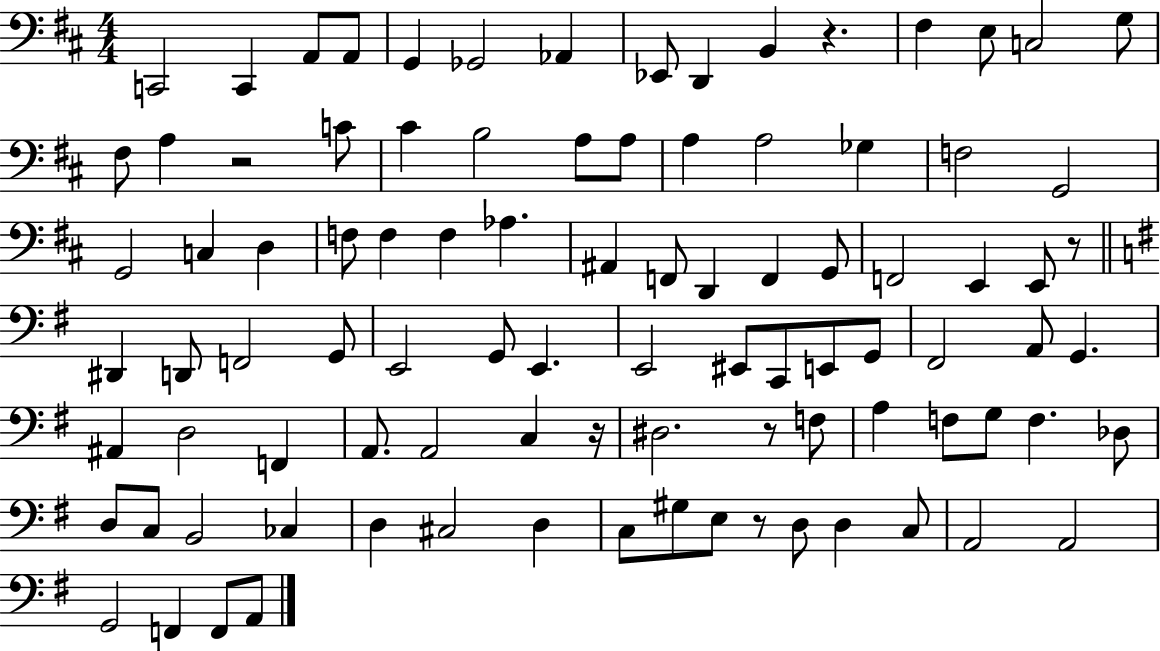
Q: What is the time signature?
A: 4/4